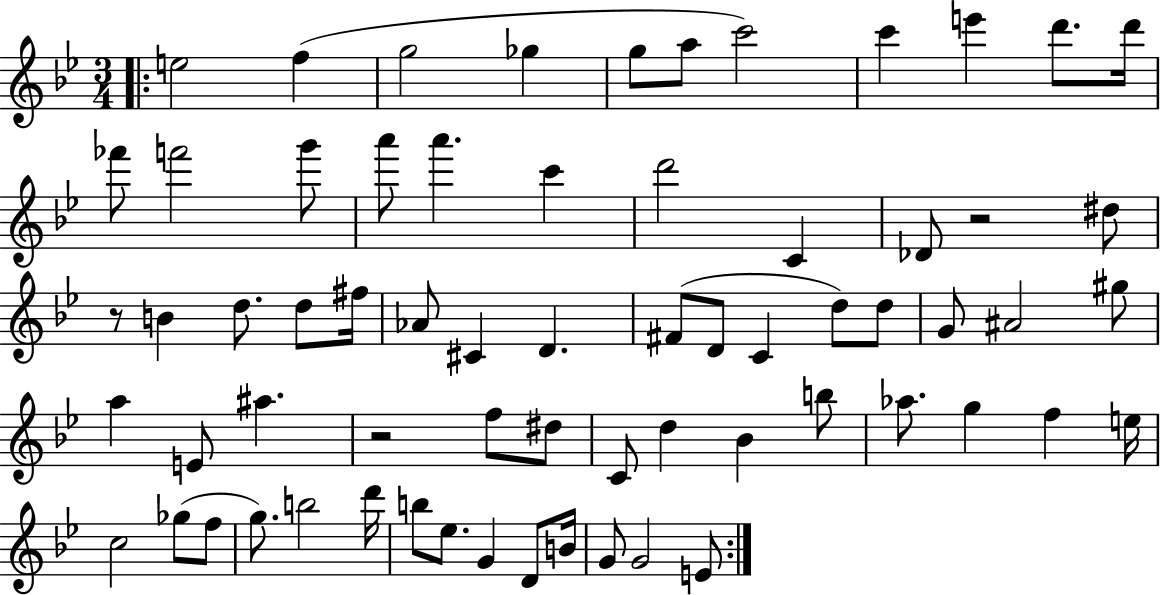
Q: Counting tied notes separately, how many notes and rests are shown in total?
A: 66